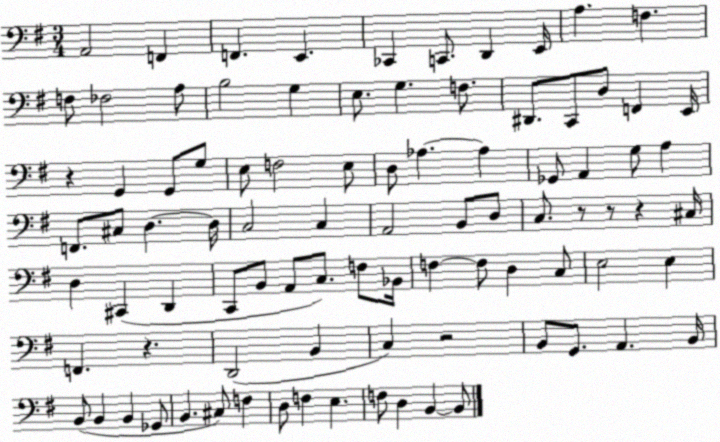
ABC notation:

X:1
T:
M:3/4
L:1/8
K:G clef=bass
A,,4 =F,,2 | =F,,3 E,,3 | _C,,2 =C,,3/2 D,,2 E,,/2 | A,3 =F,3 |
=F, _F,4 A, | B,4 G,2 | E,3/2 G,3 =F,3/2 | ^D,,3/2 C,, =D, =F,,2 E,,/2 |
z2 G,,2 G,, G, | E, =F,4 E, | D, _A,3- _A,2 | _G,, A,,2 =G, A,2 |
=F,,3/2 ^C, D,3- D,/2 | C,4 C,2 | A,,4 B,, D, | C,3/2 z z z2 ^C,/2 |
D,2 (^C,,2 D,,2 | C,, B,, A,, C,3/2) =F, _B,,/2 | =F,2- =F, D,2 C, | E,4 E,2 |
=F,,3 z3 | (D,,4 B,,2 | C,2) z4 | B,, G,,3/2 A,,3 B,,/2 |
(B,, B,,2 B,,2 _G,, | B,,3 ^C,) =F,2 | D, =F,2 E,3 | =F, D,2 B,,2- B,, |]